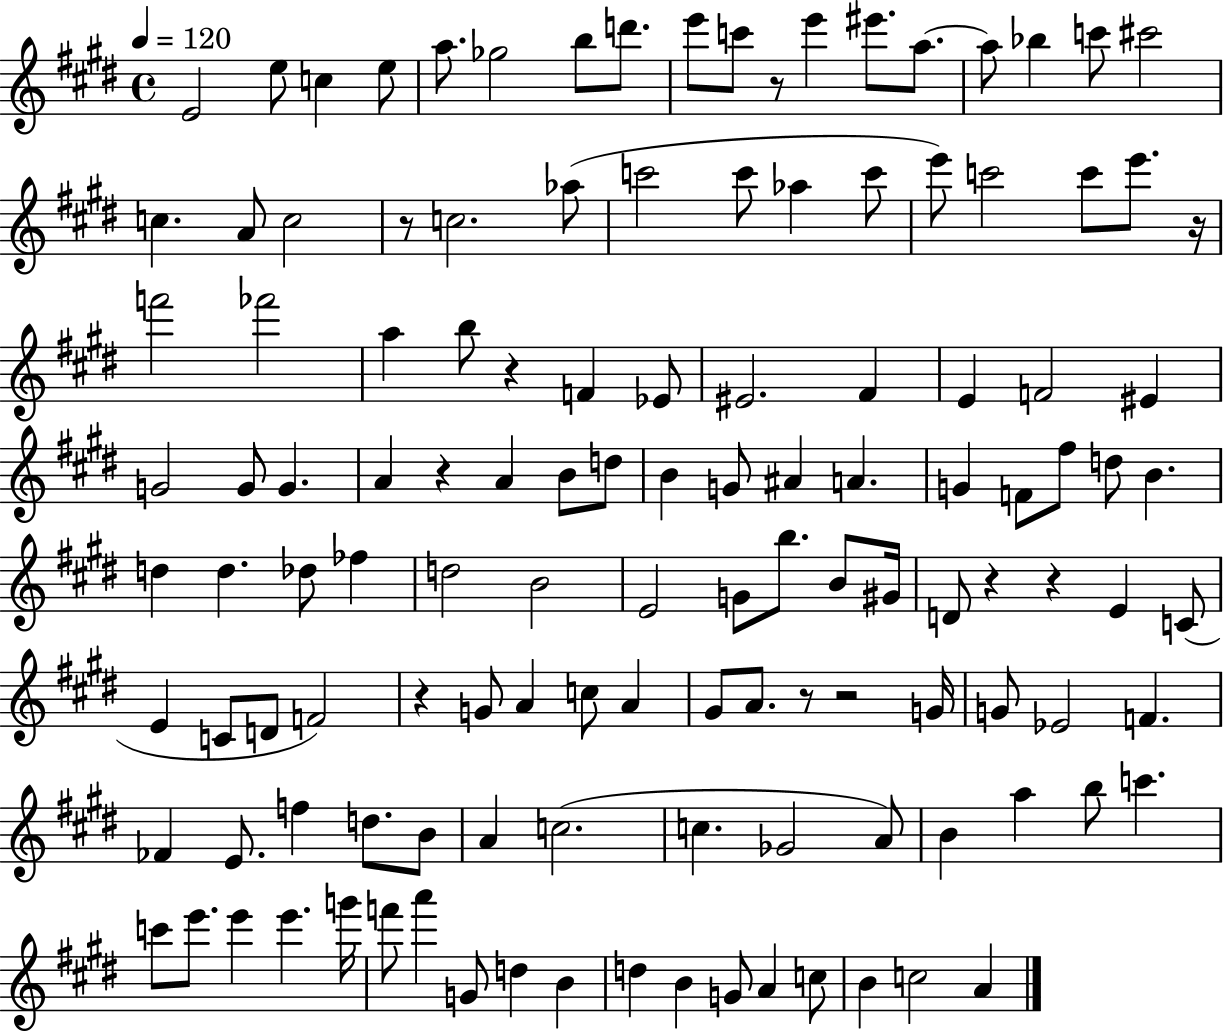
{
  \clef treble
  \time 4/4
  \defaultTimeSignature
  \key e \major
  \tempo 4 = 120
  e'2 e''8 c''4 e''8 | a''8. ges''2 b''8 d'''8. | e'''8 c'''8 r8 e'''4 eis'''8. a''8.~ | a''8 bes''4 c'''8 cis'''2 | \break c''4. a'8 c''2 | r8 c''2. aes''8( | c'''2 c'''8 aes''4 c'''8 | e'''8) c'''2 c'''8 e'''8. r16 | \break f'''2 fes'''2 | a''4 b''8 r4 f'4 ees'8 | eis'2. fis'4 | e'4 f'2 eis'4 | \break g'2 g'8 g'4. | a'4 r4 a'4 b'8 d''8 | b'4 g'8 ais'4 a'4. | g'4 f'8 fis''8 d''8 b'4. | \break d''4 d''4. des''8 fes''4 | d''2 b'2 | e'2 g'8 b''8. b'8 gis'16 | d'8 r4 r4 e'4 c'8( | \break e'4 c'8 d'8 f'2) | r4 g'8 a'4 c''8 a'4 | gis'8 a'8. r8 r2 g'16 | g'8 ees'2 f'4. | \break fes'4 e'8. f''4 d''8. b'8 | a'4 c''2.( | c''4. ges'2 a'8) | b'4 a''4 b''8 c'''4. | \break c'''8 e'''8. e'''4 e'''4. g'''16 | f'''8 a'''4 g'8 d''4 b'4 | d''4 b'4 g'8 a'4 c''8 | b'4 c''2 a'4 | \break \bar "|."
}